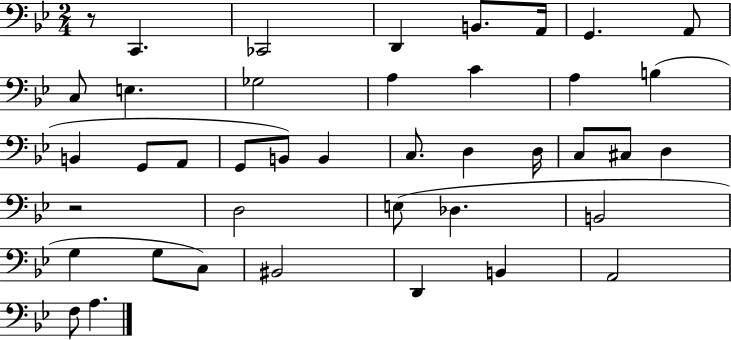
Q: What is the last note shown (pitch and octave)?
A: A3